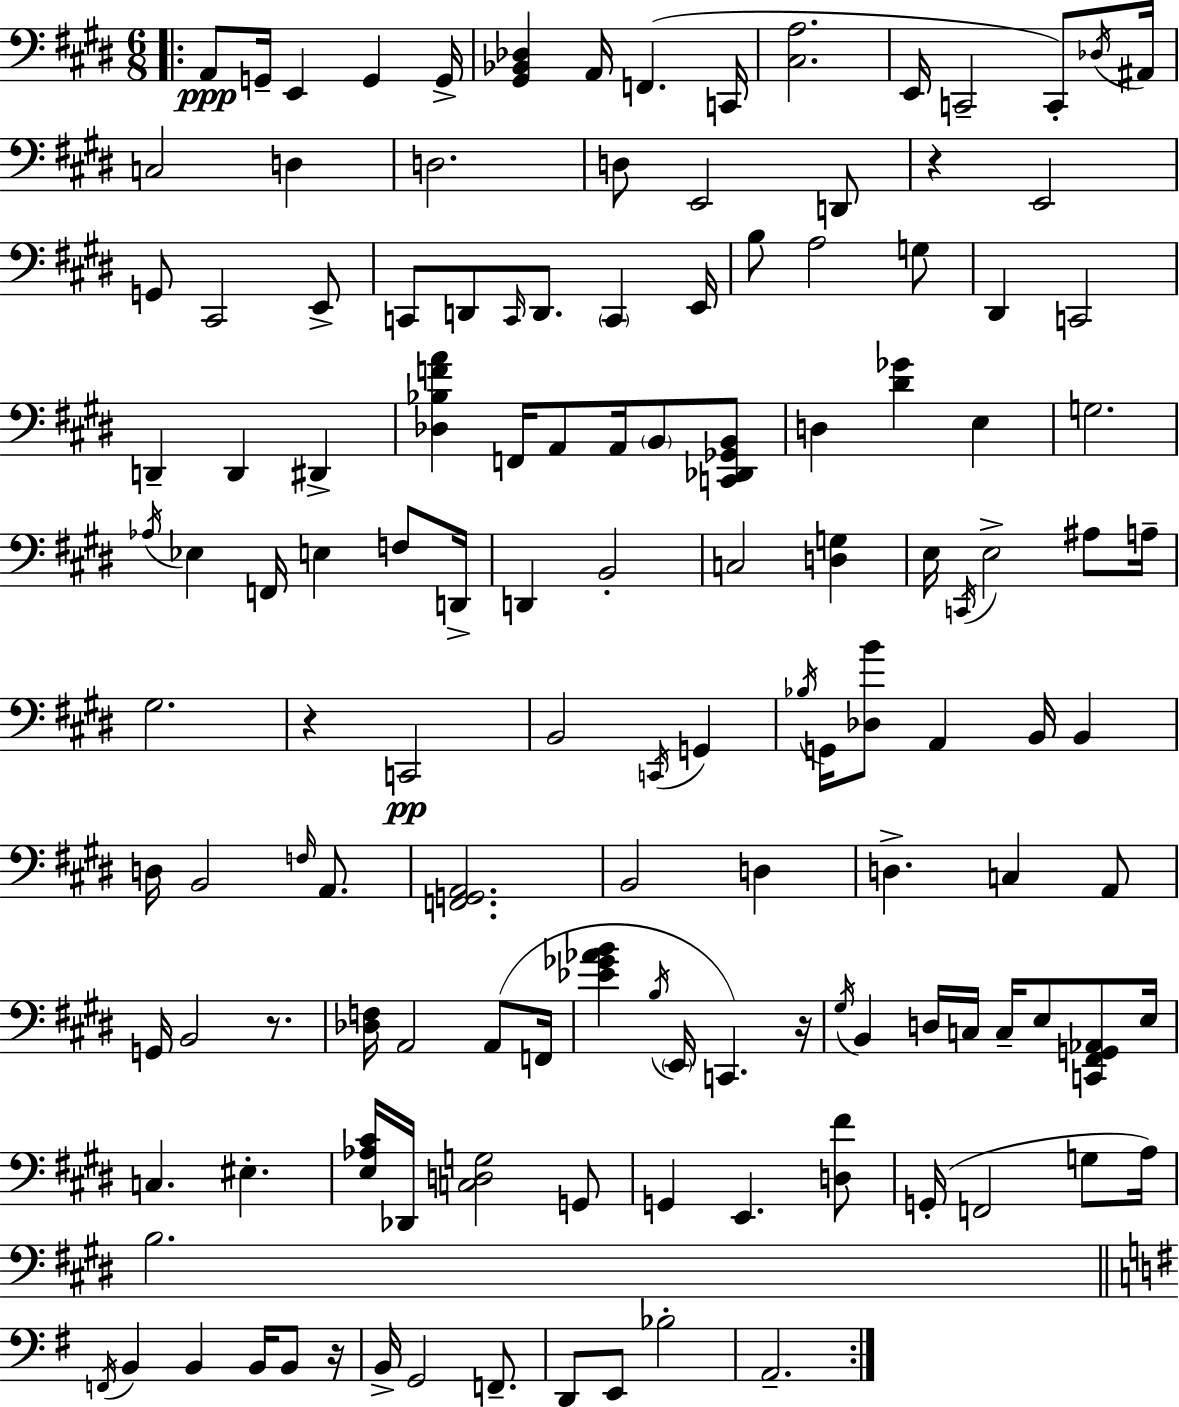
{
  \clef bass
  \numericTimeSignature
  \time 6/8
  \key e \major
  \repeat volta 2 { \bar ".|:" a,8\ppp g,16-- e,4 g,4 g,16-> | <gis, bes, des>4 a,16 f,4.( c,16 | <cis a>2. | e,16 c,2-- c,8-.) \acciaccatura { des16 } ais,16 | \break c2 d4 | d2. | d8 e,2 d,8 | r4 e,2 | \break g,8 cis,2 e,8-> | c,8 d,8 \grace { c,16 } d,8. \parenthesize c,4 e,16 | b8 a2 g8 | dis,4 c,2 | \break d,4-- d,4 dis,4-> | <des bes f' a'>4 f,16 a,8 a,16 \parenthesize b,8 <c, des, ges, b,>8 | d4 <dis' ges'>4 e4 | g2. | \break \acciaccatura { aes16 } ees4 f,16 e4 f8 d,16-> | d,4 b,2-. | c2 <d g>4 | e16 \acciaccatura { c,16 } e2-> ais8 a16-- | \break gis2. | r4 c,2\pp | b,2 \acciaccatura { c,16 } g,4 | \acciaccatura { bes16 } g,16 <des b'>8 a,4 b,16 b,4 | \break d16 b,2 \grace { f16 } a,8. | <f, g, a,>2. | b,2 d4 | d4.-> c4 a,8 | \break g,16 b,2 r8. | <des f>16 a,2 a,8( f,16 | <ees' ges' aes' b'>4 \acciaccatura { b16 } \parenthesize e,16 c,4.) r16 | \acciaccatura { gis16 } b,4 d16 c16 c16-- e8 <c, fis, g, aes,>8 e16 | \break c4. eis4.-. | <e aes cis'>16 des,16 <c d g>2 g,8 | g,4 e,4. <d fis'>8 | g,16-.( f,2 g8 a16) | \break b2. | \bar "||" \break \key e \minor \acciaccatura { f,16 } b,4 b,4 b,16 b,8 r16 | b,16-> g,2 f,8.-- | d,8 e,8 bes2-. | a,2.-- | \break }
}